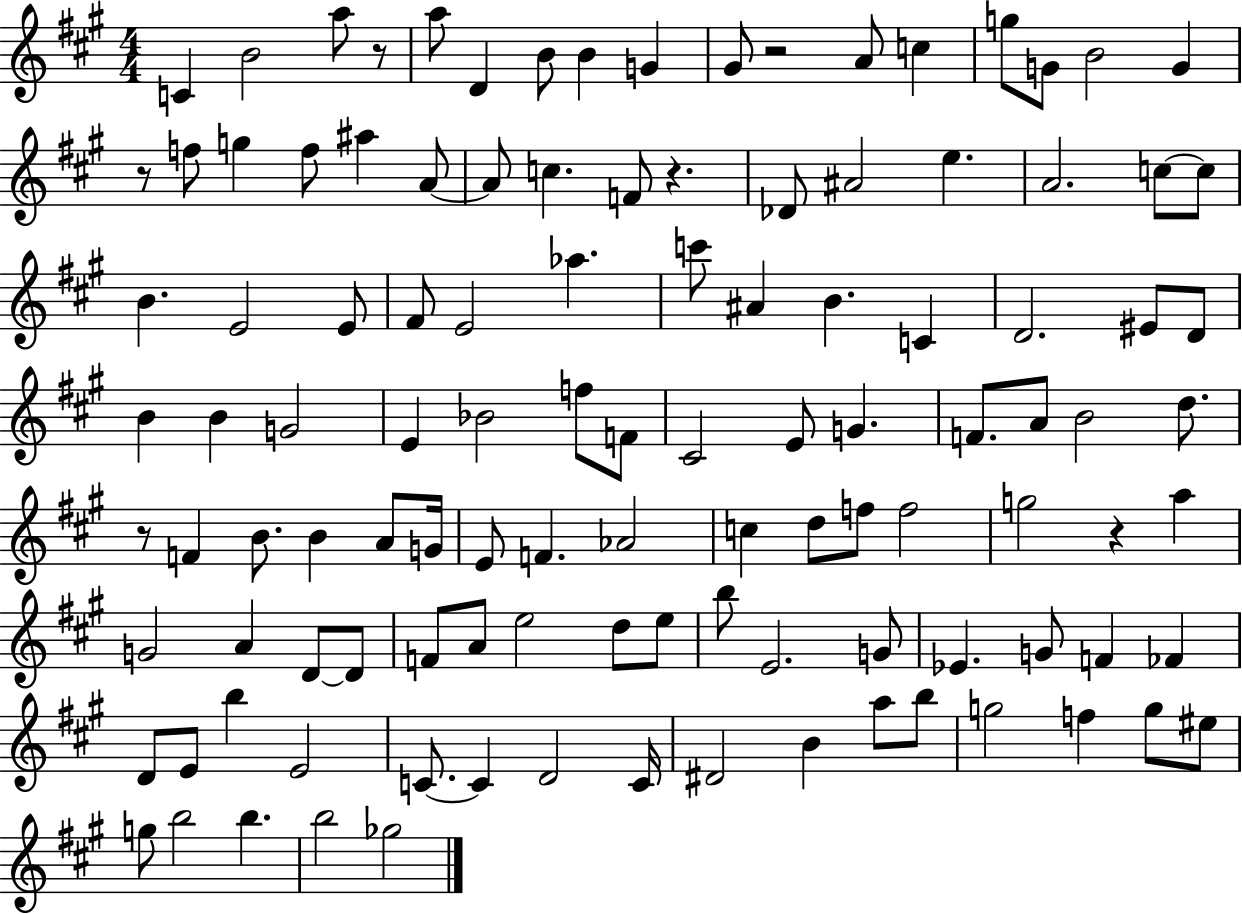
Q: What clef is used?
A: treble